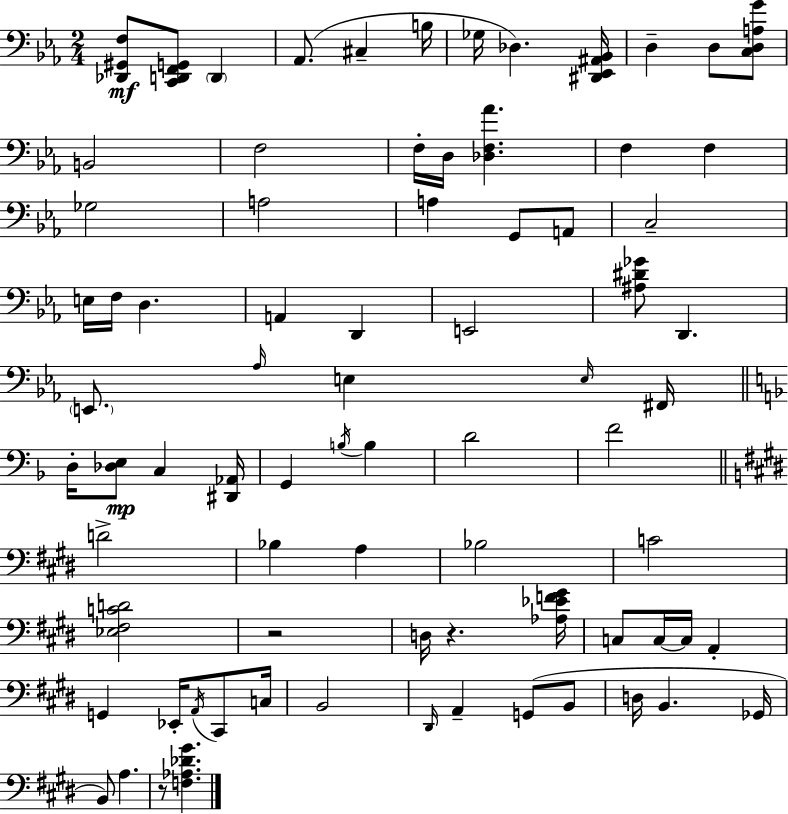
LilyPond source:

{
  \clef bass
  \numericTimeSignature
  \time 2/4
  \key ees \major
  <des, gis, f>8\mf <c, d, f, g,>8 \parenthesize d,4 | aes,8.( cis4-- b16 | ges16 des4.) <dis, ees, ais, bes,>16 | d4-- d8 <c d a g'>8 | \break b,2 | f2 | f16-. d16 <des f aes'>4. | f4 f4 | \break ges2 | a2 | a4 g,8 a,8 | c2-- | \break e16 f16 d4. | a,4 d,4 | e,2 | <ais dis' ges'>8 d,4. | \break \parenthesize e,8. \grace { aes16 } e4 \grace { e16 } fis,16 | \bar "||" \break \key d \minor d16-. <des e>8\mp c4 <dis, aes,>16 | g,4 \acciaccatura { b16 } b4 | d'2 | f'2 | \break \bar "||" \break \key e \major d'2-> | bes4 a4 | bes2 | c'2 | \break <ees fis c' d'>2 | r2 | d16 r4. <aes ees' f' gis'>16 | c8 c16~ c16 a,4-. | \break g,4 ees,16-. \acciaccatura { a,16 } cis,8 c16 | b,2 | \grace { dis,16 } a,4-- g,8( b,8 | d16 b,4. ges,16 | \break b,8) a4. | r8 <f aes des' gis'>4. | \bar "|."
}